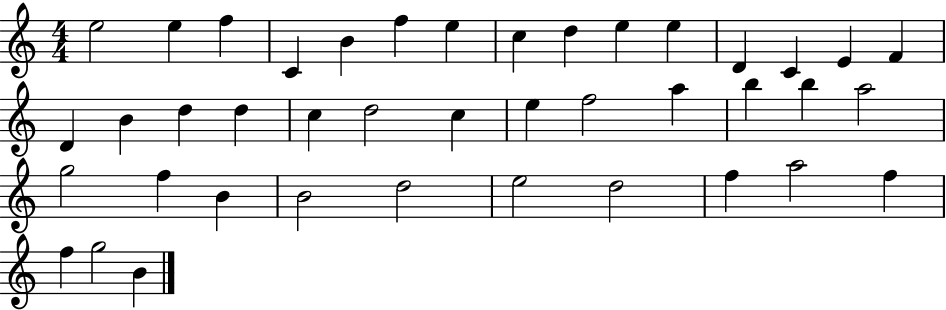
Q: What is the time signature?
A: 4/4